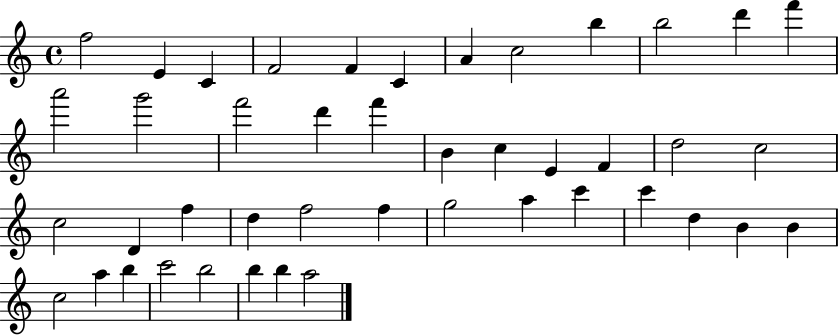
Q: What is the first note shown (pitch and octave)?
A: F5